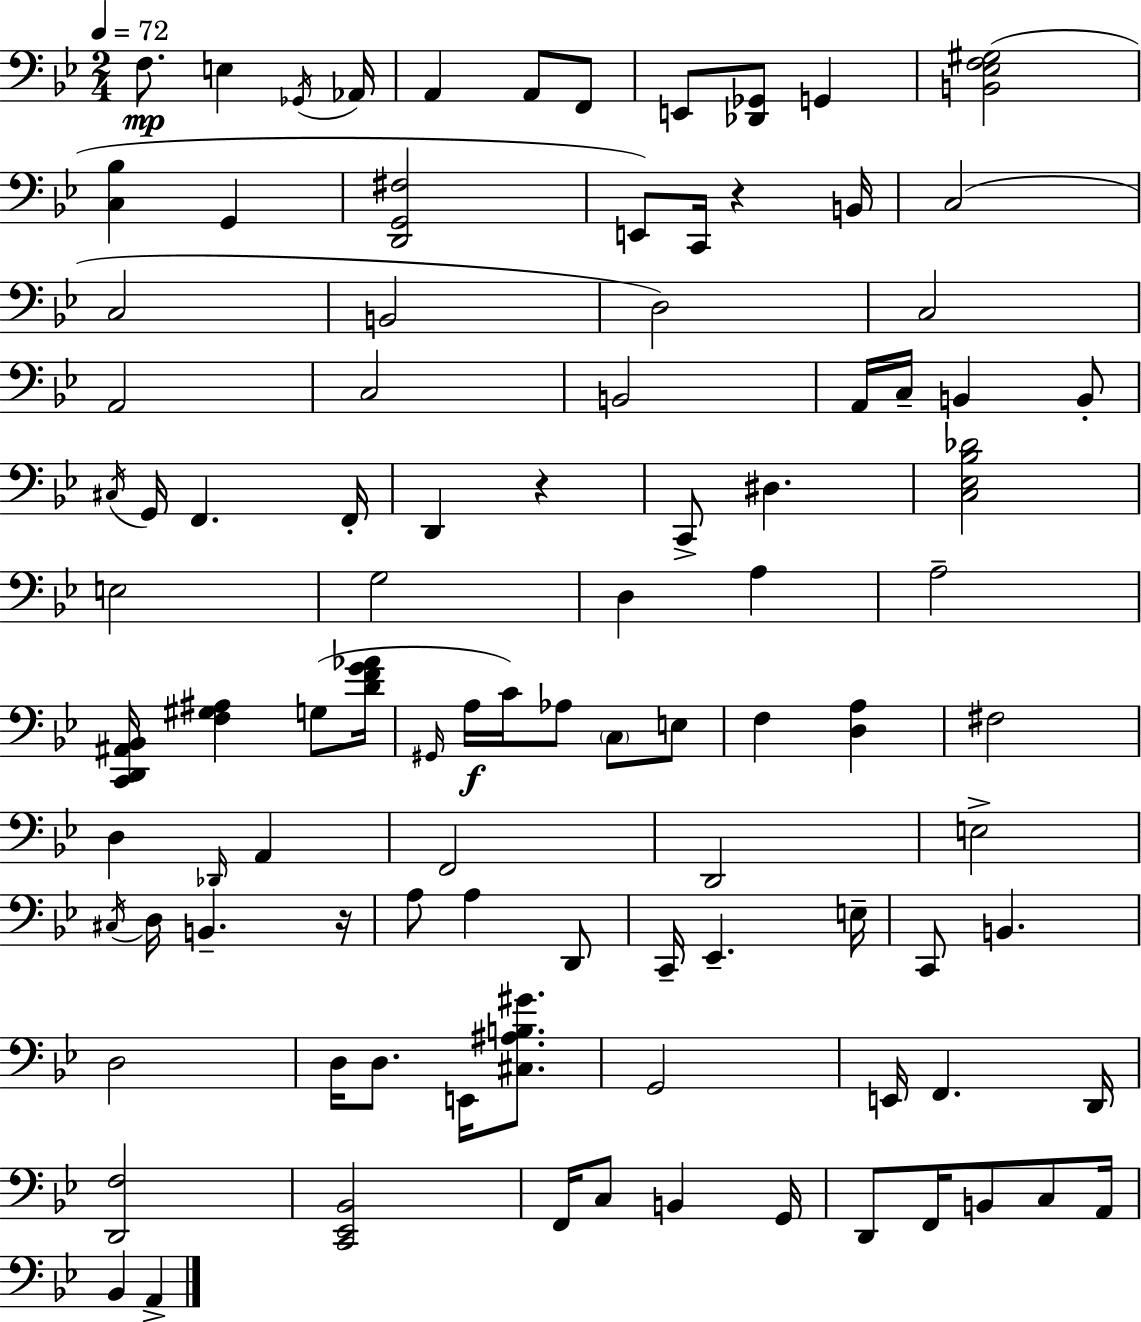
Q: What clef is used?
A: bass